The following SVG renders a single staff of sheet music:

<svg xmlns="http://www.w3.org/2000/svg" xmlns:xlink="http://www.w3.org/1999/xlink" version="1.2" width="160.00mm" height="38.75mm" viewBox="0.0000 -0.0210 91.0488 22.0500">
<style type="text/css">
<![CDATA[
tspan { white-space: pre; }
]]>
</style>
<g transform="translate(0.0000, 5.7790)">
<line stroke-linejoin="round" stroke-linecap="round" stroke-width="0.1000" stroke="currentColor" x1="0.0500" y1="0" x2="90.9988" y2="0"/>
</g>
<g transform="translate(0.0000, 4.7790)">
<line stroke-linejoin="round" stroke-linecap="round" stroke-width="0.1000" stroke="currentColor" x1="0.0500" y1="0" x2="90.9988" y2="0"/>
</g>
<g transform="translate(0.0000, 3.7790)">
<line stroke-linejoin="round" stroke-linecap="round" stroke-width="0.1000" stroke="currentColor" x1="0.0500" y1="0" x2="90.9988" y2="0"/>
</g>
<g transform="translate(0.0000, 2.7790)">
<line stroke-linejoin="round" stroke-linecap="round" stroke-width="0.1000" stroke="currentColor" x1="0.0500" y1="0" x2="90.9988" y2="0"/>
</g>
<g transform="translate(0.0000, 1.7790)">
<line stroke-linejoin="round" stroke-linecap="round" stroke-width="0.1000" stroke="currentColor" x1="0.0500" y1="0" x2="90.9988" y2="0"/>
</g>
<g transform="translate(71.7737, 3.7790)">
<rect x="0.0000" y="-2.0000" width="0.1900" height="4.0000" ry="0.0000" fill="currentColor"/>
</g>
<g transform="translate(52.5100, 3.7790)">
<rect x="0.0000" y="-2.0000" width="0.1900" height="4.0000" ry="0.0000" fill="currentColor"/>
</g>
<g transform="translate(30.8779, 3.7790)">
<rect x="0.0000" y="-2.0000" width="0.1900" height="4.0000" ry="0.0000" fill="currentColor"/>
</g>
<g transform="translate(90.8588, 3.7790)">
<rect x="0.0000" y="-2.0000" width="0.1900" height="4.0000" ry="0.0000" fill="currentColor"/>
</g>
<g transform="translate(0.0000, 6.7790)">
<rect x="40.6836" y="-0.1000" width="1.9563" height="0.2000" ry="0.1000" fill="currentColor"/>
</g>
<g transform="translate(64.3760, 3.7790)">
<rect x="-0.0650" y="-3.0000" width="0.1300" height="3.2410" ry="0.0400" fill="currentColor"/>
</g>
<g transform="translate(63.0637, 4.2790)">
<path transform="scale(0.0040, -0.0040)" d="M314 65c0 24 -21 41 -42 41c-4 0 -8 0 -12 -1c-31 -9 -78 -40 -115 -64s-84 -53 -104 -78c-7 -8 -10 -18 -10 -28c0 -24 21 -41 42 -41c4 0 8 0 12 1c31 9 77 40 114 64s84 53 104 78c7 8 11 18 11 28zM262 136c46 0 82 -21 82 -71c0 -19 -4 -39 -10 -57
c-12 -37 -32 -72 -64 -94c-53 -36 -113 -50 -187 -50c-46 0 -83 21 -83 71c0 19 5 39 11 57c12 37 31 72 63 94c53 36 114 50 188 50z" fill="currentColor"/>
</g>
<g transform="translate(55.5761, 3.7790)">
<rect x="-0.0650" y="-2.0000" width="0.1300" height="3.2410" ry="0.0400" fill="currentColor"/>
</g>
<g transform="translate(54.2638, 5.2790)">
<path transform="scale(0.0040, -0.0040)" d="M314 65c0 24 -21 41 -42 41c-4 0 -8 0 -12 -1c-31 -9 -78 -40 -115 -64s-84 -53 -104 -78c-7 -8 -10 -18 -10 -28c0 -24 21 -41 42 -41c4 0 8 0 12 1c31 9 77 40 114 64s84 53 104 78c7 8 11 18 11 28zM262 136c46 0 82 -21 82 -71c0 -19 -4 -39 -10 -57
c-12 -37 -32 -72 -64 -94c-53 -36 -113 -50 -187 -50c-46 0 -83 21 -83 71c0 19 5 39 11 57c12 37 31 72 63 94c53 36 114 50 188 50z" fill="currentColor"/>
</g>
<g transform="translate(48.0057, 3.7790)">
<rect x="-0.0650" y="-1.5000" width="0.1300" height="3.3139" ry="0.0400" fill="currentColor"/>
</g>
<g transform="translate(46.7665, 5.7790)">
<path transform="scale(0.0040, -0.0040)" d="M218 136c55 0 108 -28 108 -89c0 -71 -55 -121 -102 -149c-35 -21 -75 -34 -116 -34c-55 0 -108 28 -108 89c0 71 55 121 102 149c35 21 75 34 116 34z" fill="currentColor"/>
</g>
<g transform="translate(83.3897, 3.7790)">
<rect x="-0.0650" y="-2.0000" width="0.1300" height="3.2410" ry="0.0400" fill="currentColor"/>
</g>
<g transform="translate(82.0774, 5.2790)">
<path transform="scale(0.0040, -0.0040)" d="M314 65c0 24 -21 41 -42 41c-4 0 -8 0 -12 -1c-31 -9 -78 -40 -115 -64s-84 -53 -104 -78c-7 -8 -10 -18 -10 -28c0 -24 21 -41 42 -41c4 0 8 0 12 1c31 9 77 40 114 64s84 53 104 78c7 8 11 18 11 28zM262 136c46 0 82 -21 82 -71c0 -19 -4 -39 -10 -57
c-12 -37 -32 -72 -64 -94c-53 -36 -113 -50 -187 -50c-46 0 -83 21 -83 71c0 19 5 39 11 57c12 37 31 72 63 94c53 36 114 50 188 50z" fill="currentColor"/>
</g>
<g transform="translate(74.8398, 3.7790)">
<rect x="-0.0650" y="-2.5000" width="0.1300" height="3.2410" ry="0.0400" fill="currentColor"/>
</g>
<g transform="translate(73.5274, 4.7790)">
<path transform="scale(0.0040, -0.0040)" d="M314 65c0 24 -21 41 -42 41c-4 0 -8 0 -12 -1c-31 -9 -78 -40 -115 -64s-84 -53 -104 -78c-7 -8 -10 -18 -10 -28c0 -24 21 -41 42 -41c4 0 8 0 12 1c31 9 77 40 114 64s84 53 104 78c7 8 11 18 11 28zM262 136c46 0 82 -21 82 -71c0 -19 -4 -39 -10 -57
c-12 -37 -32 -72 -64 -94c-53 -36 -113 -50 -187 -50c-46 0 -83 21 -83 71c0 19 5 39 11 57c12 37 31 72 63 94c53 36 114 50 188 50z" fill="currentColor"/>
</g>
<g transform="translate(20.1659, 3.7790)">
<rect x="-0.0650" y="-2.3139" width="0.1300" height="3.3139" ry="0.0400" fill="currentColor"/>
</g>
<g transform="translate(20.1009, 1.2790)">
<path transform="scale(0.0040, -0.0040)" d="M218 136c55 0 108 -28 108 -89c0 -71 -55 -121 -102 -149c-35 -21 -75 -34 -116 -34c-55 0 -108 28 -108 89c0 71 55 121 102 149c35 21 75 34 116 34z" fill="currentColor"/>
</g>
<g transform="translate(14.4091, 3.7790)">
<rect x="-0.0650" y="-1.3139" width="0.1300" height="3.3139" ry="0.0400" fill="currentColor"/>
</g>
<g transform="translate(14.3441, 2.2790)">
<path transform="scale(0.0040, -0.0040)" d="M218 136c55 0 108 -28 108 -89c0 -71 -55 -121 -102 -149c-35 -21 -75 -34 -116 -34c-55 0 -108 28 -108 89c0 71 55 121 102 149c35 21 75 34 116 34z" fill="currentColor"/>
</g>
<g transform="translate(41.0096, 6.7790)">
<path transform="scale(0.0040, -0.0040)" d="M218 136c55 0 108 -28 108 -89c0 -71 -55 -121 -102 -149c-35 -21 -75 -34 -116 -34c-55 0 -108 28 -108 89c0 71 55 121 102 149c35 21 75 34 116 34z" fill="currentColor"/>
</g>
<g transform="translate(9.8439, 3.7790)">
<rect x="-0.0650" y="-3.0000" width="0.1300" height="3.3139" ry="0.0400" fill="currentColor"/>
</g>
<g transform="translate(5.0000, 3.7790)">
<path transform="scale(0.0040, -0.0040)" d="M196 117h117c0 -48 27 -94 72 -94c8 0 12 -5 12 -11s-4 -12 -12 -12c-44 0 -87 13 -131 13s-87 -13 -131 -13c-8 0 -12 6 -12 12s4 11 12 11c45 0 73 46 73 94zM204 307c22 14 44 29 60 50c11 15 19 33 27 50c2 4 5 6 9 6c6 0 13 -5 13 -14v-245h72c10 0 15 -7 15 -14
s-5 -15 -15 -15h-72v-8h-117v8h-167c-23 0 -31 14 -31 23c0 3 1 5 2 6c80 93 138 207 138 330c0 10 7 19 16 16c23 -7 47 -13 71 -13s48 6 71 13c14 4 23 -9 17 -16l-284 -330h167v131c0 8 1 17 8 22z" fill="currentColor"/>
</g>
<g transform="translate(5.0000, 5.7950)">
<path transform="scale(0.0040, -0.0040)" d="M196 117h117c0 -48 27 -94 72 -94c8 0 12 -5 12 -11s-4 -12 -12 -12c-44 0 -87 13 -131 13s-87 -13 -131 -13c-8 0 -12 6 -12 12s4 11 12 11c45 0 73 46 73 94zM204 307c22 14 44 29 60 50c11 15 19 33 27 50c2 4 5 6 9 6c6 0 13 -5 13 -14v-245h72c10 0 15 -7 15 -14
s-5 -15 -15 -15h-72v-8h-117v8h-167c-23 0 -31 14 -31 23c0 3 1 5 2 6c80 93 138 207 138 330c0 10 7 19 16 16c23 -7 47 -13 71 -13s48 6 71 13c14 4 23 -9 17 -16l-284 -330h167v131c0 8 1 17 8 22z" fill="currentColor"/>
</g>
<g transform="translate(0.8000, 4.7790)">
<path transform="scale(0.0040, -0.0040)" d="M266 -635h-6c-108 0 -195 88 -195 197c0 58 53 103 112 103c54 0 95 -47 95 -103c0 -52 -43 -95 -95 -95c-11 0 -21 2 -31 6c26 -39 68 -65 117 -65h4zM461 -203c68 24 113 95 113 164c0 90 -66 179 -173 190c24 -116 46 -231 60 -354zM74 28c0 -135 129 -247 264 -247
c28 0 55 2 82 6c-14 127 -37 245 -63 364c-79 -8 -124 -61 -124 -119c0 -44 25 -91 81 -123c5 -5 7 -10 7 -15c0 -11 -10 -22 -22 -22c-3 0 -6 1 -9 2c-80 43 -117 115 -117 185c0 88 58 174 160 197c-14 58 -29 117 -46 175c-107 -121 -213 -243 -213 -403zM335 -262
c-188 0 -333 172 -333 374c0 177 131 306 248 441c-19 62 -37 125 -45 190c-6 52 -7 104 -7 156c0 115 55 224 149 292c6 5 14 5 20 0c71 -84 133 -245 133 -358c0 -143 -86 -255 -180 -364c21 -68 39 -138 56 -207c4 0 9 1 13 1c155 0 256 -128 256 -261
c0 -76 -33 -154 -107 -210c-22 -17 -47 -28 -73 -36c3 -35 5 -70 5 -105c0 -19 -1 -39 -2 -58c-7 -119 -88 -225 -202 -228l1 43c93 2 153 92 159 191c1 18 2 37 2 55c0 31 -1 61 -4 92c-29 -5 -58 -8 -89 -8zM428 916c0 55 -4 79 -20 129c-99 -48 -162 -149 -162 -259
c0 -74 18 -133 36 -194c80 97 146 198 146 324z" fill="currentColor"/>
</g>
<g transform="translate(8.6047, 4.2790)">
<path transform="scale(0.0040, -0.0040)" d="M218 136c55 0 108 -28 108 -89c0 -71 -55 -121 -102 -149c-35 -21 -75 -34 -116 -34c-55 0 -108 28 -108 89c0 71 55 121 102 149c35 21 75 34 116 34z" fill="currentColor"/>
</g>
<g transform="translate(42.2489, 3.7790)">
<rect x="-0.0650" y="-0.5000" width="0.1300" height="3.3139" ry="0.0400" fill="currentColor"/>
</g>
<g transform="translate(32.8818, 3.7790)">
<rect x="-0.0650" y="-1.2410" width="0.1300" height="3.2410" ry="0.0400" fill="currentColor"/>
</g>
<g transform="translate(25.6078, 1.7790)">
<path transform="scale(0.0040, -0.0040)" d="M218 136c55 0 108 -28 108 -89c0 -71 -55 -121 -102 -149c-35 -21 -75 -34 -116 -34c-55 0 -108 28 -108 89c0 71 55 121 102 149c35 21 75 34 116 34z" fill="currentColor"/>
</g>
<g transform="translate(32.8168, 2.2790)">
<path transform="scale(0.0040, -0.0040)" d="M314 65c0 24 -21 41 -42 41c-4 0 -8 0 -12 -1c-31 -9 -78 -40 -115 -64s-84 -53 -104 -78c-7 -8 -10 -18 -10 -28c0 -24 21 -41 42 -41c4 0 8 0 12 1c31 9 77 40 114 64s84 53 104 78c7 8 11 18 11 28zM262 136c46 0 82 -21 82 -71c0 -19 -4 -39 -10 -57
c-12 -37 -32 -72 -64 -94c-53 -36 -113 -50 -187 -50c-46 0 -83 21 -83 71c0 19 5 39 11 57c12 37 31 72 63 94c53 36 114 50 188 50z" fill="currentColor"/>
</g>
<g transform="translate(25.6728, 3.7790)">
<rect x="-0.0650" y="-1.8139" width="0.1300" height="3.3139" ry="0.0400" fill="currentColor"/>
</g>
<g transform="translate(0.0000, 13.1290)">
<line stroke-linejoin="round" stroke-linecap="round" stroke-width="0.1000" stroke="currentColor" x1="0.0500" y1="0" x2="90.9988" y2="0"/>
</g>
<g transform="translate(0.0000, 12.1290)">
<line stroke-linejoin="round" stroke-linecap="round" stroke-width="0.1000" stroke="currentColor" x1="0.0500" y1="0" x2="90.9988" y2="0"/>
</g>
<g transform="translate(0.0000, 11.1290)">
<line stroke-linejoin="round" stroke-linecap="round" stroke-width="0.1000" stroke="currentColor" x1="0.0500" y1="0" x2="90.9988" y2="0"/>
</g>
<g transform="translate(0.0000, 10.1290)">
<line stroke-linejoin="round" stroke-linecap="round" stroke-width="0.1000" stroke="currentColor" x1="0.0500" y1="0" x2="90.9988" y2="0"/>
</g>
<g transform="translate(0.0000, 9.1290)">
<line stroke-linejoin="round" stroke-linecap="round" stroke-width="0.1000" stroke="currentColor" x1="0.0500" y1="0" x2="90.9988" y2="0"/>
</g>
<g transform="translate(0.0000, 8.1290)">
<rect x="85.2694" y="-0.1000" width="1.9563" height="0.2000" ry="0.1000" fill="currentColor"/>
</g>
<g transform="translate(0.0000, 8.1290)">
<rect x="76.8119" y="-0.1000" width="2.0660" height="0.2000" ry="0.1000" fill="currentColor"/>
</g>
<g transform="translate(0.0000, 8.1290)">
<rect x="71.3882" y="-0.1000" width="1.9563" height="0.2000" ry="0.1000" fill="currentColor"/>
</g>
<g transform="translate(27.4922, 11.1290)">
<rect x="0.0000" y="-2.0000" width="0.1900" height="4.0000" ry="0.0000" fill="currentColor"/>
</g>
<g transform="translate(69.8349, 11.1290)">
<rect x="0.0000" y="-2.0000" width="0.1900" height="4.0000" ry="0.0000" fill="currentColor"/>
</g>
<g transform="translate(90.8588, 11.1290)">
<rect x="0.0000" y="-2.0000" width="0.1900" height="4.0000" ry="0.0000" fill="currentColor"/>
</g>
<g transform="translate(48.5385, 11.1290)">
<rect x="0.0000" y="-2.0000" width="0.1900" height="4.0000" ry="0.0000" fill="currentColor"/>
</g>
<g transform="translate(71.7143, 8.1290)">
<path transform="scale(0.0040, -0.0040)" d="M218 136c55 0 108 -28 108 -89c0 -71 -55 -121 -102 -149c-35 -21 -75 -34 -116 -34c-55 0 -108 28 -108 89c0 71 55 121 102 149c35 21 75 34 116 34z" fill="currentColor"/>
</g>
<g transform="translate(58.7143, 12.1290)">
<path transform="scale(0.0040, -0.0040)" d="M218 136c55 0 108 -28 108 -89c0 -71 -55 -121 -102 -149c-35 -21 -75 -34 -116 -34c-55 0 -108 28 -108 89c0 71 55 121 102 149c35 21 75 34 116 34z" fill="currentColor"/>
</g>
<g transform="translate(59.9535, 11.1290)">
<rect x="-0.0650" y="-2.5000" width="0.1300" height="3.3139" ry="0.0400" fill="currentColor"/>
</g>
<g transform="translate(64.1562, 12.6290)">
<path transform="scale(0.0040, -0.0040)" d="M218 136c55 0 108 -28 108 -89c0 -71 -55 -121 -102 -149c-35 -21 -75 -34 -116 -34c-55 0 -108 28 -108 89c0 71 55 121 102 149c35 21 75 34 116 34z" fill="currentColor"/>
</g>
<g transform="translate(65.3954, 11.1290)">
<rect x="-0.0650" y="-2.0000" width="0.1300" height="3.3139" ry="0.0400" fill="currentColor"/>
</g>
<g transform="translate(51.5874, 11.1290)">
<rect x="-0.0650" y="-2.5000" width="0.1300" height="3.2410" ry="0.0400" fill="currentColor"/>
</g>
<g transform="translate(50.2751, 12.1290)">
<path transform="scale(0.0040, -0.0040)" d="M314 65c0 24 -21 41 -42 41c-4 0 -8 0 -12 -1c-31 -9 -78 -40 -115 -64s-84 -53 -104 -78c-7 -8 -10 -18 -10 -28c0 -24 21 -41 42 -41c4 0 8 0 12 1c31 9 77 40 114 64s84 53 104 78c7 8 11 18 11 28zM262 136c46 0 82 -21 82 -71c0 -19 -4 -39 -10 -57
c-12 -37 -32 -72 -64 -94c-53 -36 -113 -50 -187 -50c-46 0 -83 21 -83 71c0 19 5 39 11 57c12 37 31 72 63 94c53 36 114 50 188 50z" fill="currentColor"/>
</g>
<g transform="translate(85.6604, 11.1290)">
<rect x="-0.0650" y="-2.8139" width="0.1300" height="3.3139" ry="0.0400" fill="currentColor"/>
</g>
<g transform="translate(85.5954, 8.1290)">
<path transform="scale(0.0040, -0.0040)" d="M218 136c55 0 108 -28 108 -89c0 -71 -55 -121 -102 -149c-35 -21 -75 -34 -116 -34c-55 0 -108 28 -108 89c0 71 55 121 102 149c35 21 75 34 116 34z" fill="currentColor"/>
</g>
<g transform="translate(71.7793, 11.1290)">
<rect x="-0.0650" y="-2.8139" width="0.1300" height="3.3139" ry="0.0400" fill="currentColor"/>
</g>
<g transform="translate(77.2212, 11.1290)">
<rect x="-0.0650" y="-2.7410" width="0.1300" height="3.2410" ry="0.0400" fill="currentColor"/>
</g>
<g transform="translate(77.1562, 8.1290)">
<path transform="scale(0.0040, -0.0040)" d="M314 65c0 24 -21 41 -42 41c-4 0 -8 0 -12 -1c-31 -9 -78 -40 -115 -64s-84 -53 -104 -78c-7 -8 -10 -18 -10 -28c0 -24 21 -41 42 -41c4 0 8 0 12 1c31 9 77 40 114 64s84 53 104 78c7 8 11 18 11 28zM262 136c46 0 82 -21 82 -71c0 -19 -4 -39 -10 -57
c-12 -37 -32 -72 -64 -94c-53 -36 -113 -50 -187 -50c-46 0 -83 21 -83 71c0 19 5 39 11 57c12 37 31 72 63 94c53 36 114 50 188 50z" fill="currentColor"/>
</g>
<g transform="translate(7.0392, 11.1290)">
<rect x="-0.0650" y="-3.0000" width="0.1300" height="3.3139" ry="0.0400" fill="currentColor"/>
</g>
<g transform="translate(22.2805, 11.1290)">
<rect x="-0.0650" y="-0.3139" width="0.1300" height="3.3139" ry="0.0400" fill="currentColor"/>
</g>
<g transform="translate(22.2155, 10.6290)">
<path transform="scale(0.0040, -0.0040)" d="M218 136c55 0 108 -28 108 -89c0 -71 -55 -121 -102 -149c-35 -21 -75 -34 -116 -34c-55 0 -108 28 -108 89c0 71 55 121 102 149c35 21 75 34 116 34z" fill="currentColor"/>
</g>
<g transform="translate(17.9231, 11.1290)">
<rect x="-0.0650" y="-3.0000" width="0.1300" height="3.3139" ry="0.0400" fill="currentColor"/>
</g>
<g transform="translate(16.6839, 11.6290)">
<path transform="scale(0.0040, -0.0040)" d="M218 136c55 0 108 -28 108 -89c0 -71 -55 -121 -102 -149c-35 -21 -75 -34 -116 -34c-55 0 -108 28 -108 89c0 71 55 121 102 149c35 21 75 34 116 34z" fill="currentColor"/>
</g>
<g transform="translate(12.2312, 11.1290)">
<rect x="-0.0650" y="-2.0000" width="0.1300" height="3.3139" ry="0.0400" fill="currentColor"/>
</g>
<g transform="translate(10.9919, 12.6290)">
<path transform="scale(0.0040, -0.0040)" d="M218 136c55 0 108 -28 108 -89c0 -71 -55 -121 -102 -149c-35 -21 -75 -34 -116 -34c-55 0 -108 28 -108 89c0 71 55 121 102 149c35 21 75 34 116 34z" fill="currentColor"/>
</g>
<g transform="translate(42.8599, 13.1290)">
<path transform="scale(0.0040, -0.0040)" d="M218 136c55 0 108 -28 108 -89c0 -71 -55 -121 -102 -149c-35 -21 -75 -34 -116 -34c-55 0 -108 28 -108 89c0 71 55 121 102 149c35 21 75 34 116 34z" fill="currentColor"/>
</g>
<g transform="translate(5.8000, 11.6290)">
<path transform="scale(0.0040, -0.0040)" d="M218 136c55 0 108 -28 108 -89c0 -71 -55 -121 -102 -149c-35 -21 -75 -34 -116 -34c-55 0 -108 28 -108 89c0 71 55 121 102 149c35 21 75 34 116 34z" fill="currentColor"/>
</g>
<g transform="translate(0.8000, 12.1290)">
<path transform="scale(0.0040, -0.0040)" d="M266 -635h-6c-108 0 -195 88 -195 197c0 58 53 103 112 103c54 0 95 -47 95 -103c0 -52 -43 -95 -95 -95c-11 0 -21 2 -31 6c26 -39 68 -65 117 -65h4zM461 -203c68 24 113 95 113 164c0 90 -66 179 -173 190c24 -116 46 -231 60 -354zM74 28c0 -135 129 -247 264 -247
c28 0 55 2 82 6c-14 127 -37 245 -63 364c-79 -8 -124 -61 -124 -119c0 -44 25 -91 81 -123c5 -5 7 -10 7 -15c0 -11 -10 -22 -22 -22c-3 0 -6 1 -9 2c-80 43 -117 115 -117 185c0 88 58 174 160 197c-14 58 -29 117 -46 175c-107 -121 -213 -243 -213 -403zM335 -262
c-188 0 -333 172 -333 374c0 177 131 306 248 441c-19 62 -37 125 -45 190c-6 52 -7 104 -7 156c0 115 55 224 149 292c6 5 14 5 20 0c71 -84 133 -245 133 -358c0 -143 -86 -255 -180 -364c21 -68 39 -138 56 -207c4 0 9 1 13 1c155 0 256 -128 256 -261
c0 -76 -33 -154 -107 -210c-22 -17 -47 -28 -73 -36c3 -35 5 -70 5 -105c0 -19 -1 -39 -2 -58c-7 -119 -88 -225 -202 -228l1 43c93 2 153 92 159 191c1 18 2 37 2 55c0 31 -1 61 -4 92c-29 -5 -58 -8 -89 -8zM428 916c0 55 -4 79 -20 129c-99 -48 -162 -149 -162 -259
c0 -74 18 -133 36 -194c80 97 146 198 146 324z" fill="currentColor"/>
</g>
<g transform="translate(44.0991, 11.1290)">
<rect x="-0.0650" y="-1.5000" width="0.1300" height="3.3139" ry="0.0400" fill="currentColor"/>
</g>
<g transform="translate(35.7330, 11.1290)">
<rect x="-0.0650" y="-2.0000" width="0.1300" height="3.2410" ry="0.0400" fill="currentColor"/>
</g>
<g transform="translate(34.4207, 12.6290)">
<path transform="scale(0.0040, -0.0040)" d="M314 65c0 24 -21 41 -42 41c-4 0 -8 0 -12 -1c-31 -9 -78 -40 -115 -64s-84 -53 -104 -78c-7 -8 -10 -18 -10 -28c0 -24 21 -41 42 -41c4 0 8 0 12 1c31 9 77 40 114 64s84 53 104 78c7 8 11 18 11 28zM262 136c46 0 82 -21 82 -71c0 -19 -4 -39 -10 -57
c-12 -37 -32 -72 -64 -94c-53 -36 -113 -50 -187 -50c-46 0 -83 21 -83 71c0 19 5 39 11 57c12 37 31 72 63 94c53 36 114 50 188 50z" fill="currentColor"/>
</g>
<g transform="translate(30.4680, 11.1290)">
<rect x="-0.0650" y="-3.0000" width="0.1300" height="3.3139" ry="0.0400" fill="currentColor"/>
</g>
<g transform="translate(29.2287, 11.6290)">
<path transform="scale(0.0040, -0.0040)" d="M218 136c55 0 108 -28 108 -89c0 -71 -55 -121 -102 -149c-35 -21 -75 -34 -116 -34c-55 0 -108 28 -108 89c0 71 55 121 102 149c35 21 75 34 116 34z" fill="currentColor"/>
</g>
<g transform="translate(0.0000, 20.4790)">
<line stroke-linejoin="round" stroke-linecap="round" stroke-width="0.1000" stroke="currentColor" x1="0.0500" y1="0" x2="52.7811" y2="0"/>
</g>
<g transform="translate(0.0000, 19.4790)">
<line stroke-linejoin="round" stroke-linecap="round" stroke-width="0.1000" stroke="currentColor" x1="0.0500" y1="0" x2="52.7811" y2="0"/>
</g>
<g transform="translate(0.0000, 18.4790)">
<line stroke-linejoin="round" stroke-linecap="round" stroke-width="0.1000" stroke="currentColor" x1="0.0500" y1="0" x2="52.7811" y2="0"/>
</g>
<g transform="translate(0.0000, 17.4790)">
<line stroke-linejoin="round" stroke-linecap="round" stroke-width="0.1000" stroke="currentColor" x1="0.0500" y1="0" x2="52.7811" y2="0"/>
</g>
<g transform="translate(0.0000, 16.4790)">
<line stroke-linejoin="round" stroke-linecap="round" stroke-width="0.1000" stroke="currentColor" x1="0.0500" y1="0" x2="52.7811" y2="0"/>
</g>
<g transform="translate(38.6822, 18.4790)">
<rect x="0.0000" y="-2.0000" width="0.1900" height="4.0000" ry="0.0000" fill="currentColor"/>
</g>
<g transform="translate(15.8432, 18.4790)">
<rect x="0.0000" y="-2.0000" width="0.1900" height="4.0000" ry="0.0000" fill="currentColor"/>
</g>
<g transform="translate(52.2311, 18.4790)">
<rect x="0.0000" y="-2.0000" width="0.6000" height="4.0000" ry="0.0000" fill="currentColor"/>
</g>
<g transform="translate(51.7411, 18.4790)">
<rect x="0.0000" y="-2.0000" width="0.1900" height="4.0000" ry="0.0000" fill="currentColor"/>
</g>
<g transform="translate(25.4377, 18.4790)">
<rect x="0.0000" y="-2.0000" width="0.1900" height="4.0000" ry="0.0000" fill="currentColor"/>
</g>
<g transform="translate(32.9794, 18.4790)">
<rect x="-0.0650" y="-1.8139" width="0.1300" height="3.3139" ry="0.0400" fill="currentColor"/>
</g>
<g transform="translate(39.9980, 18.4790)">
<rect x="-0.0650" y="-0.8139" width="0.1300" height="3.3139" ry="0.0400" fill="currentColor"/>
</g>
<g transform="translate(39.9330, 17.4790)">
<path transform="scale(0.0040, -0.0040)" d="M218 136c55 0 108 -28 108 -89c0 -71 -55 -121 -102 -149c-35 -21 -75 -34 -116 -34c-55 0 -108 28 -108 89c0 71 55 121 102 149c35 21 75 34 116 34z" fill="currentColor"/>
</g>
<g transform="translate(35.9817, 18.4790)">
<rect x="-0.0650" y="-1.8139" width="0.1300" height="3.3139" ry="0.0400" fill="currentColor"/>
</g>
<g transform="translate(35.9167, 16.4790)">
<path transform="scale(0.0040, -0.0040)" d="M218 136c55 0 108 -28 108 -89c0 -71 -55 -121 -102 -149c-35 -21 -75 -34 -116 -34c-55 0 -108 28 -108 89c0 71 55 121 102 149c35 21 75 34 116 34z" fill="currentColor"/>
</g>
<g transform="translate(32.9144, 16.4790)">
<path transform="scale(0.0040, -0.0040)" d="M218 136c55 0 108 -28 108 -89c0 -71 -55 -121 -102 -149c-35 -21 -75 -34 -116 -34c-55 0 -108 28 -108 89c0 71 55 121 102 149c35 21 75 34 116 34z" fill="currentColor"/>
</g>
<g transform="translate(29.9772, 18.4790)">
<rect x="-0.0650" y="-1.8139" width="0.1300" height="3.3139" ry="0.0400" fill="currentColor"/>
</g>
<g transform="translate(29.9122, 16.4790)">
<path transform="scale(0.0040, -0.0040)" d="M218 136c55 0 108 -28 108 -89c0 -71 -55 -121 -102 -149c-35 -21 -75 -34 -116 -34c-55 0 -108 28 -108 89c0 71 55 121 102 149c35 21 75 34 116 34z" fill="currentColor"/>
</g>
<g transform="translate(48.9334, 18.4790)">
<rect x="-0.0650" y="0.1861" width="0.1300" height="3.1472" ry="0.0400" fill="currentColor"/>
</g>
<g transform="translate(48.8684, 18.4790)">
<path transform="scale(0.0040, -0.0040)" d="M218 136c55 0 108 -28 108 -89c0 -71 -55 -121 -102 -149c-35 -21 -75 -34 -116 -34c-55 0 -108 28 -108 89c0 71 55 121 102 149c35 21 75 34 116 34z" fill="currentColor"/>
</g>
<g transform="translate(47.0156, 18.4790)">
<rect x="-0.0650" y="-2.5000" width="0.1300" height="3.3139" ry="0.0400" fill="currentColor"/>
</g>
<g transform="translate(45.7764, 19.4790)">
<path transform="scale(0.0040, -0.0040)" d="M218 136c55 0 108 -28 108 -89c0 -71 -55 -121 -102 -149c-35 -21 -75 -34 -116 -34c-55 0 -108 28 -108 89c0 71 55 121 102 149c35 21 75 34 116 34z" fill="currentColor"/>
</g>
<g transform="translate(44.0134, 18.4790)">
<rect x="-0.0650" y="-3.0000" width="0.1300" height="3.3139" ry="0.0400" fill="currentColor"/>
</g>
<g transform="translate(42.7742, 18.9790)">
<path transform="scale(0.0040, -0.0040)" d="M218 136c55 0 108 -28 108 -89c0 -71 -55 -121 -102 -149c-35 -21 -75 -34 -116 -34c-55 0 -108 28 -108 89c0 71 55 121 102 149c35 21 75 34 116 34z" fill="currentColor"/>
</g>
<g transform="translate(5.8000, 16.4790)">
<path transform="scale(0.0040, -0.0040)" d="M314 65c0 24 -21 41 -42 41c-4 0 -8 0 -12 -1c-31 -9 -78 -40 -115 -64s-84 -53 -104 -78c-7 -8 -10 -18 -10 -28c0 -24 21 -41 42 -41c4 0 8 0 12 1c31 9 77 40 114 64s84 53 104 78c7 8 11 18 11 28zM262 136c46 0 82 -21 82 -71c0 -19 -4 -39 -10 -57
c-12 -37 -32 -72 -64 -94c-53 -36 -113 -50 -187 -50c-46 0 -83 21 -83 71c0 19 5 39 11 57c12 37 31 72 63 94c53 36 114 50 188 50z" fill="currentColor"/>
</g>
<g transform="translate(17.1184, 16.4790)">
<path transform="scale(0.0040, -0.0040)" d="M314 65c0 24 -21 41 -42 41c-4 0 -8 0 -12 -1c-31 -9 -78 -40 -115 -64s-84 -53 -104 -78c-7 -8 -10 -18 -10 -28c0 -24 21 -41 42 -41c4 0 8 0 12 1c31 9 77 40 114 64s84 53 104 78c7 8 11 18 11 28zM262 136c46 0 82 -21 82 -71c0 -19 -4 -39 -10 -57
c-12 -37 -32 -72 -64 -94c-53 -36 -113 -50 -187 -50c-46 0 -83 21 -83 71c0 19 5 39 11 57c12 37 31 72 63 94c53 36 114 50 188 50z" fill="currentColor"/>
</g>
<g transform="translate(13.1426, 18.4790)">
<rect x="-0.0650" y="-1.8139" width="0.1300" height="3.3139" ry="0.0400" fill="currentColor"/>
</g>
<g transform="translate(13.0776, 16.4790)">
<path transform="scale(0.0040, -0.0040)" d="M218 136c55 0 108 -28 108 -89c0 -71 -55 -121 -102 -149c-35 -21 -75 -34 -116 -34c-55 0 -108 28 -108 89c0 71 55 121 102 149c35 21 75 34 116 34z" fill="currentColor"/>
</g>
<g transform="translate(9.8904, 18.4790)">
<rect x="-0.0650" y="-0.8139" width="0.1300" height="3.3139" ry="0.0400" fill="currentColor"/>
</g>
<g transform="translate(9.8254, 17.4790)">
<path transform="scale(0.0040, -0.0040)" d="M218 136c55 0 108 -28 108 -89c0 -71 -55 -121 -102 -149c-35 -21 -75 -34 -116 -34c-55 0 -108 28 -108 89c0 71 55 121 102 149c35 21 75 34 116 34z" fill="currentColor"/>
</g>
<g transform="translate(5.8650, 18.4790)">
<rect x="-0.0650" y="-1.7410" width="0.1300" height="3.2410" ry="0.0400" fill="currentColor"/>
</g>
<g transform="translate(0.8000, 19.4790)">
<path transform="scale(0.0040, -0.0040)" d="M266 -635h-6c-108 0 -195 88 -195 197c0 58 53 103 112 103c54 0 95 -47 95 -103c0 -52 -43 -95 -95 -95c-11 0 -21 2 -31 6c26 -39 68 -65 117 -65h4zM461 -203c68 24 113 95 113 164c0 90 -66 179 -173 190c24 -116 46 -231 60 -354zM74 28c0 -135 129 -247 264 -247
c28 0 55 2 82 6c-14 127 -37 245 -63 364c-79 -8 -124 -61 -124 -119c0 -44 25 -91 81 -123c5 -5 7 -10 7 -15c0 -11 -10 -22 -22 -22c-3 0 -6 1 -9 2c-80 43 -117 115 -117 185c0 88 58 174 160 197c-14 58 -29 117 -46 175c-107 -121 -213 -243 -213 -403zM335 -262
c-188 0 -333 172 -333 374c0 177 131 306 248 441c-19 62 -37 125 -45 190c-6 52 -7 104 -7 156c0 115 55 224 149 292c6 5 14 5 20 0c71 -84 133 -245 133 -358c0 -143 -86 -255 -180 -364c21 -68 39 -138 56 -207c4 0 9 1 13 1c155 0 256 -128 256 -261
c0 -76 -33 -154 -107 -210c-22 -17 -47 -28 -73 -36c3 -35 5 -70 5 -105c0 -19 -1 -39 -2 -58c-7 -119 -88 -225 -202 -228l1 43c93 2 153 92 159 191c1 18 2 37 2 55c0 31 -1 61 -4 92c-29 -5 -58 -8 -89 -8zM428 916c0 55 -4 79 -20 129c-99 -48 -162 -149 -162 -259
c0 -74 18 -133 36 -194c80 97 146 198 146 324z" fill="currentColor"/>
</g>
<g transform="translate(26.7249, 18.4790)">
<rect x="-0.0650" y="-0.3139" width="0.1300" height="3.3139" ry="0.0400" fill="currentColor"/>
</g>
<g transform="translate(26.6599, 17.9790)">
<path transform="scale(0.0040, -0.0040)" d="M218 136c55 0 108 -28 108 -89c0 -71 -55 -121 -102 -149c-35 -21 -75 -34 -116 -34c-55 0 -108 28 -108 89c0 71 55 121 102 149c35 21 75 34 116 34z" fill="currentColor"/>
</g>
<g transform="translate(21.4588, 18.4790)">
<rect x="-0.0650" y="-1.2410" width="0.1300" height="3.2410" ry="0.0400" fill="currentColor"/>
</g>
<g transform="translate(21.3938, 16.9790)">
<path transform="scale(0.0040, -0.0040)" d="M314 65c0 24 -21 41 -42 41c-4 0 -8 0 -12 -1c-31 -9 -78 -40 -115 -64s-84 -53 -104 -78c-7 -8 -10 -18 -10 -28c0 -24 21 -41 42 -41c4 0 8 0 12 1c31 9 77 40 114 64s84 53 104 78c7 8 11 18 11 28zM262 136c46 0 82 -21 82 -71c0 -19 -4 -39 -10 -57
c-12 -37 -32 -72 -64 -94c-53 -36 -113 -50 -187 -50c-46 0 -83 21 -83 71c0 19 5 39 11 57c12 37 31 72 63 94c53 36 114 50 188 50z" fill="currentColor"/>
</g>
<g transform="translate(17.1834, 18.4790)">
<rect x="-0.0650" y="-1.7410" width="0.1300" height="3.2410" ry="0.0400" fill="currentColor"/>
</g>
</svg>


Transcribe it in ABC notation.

X:1
T:
M:4/4
L:1/8
K:C
A2 e2 g2 f2 | e4 C2 E2 | F4 A4 | G4 F4 |
A2 F2 A2 c2 | A2 F4 E2 | G4 G2 F2 | a2 a4 a2 |
f4 d2 f2 | f4 e4 | c2 f2 f2 f2 | d2 A2 G2 B2 |]